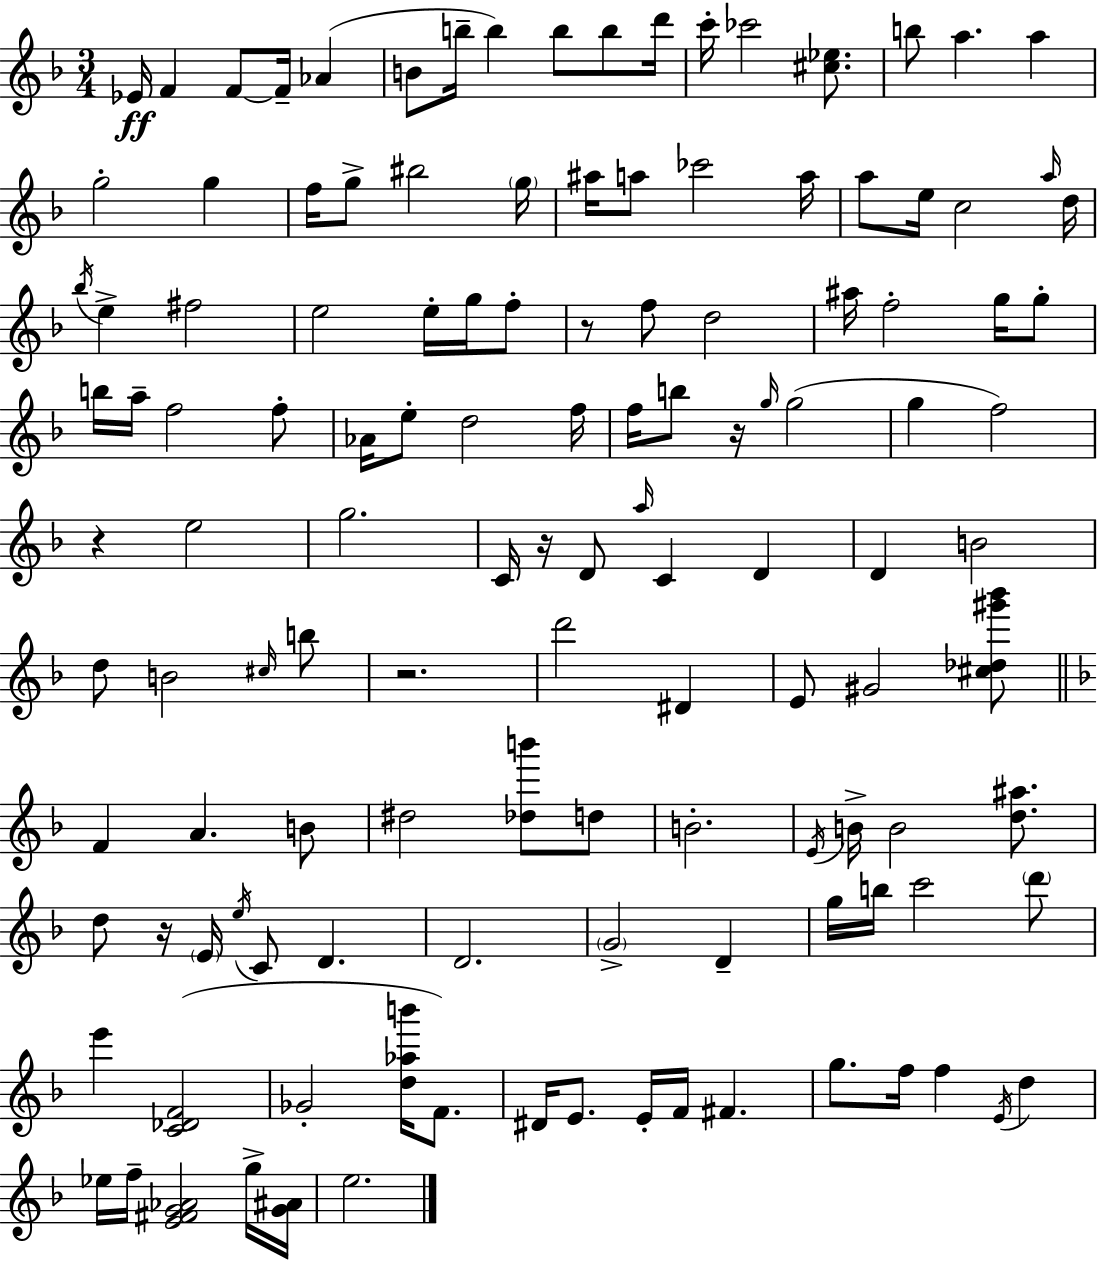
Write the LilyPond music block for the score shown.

{
  \clef treble
  \numericTimeSignature
  \time 3/4
  \key f \major
  ees'16\ff f'4 f'8~ f'16-- aes'4( | b'8 b''16-- b''4) b''8 b''8 d'''16 | c'''16-. ces'''2 <cis'' ees''>8. | b''8 a''4. a''4 | \break g''2-. g''4 | f''16 g''8-> bis''2 \parenthesize g''16 | ais''16 a''8 ces'''2 a''16 | a''8 e''16 c''2 \grace { a''16 } d''16 | \break \acciaccatura { bes''16 } e''4-> fis''2 | e''2 e''16-. g''16 f''8-. | r8 f''8 d''2 | ais''16 f''2-. g''16 g''8-. | \break b''16 a''16-- f''2 f''8-. | aes'16 e''8-. d''2 f''16 | f''16 b''8 r16 \grace { g''16 }( g''2 | g''4 f''2) | \break r4 e''2 | g''2. | c'16 r16 d'8 \grace { a''16 } c'4 d'4 | d'4 b'2 | \break d''8 b'2 \grace { cis''16 } b''8 | r2. | d'''2 dis'4 | e'8 gis'2 <cis'' des'' gis''' bes'''>8 | \break \bar "||" \break \key d \minor f'4 a'4. b'8 | dis''2 <des'' b'''>8 d''8 | b'2.-. | \acciaccatura { e'16 } b'16-> b'2 <d'' ais''>8. | \break d''8 r16 \parenthesize e'16 \acciaccatura { e''16 } c'8 d'4. | d'2. | \parenthesize g'2-> d'4-- | g''16 b''16 c'''2 \parenthesize d'''8 | \break e'''4 <c' des' f'>2( | ges'2-. <d'' aes'' b'''>16 f'8.) | dis'16 e'8. e'16-. f'16 fis'4. | g''8. f''16 f''4 \acciaccatura { e'16 } d''4 | \break ees''16 f''16-- <e' fis' g' aes'>2 g''16-> <g' ais'>16 | e''2. | \bar "|."
}